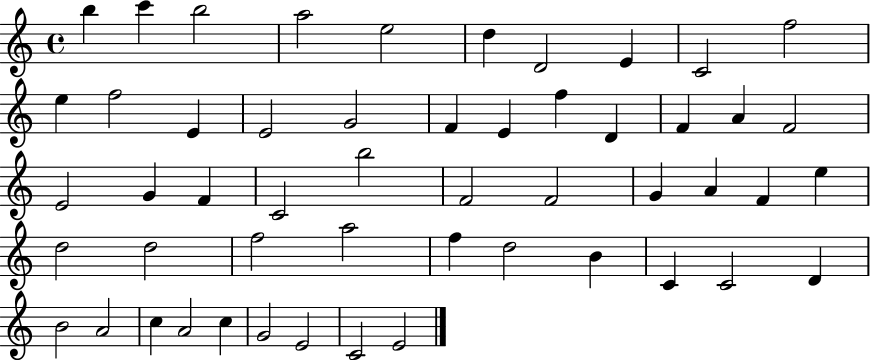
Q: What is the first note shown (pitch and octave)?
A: B5